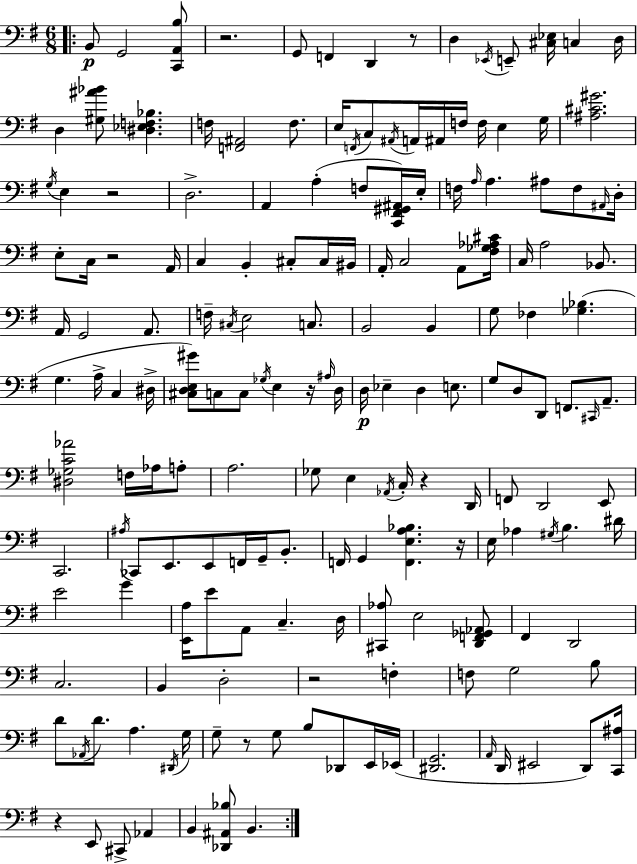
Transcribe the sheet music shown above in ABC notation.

X:1
T:
M:6/8
L:1/8
K:Em clef=bass
|: !p!B,, G,,4 [C,,A,,B,] | z6 | G,, =F,,2 D,,2 z | D,2 {/_E,,/2} !tenuto!=E,, [^C,_E,]/2 =C,2 D,/2 |
D,2 [^G,^A_B] [^D,_E,=F,_B,]3 | =F,/2 [=F,,^A,,]4 =F,3/2 | E,/2 {/=F,,/2} C, {/^A,,/2} =A,,/2 ^A,,/2 =F,/2 =F,/2 E,2 G,/2 | [^A,^C^G]6 |
{/G,/2} E,2 z4 | !accent!D,6 | A,,2 (.A,2 =F, [C,,^F,,^G,,^A,,]/2) .E,/2 | =F,/2 {A,/2} A,3 ^A, =F, {^A,,/2} .D,/2 |
.E, C,/2 z4 A,,/2 | C,2 .B,,2 .^C, ^C,/2 ^B,,/2 | .A,,/2 C,4 A,, [F,_G,_A,^C]/2 | C,/2 A,4 _B,,3/2 |
A,,/2 G,,4 A,,3/2 | !tenuto!=F,/2 {/^C,/2} E,4 =C,3/2 | B,,4 B,,2 | G, _F,2 ([_G,_B,]3 |
G,3 !accent!A,/2 C,2 !accent!^D,/2 | [^C,D,E,^G]) =C, =C, {/_G,/2} E,2 z/2 {^A,/2} D,/2 | !p!D,/2 !tenuto!_E,2 D,2 =E,3/2 | G, D, D,, =F,,3/2 {^C,,/2} !tenuto!A,,3/2 |
[^D,_G,C_A]4 =F,/2 _A,/2 .=A, | A,6 | _G, E,2 {/_A,,/2} .C,/2 z2 D,,/2 | =F,, D,,4 E,, |
C,,6 | {/^A,/2} _C,, E,,3/2 E,, =F,,/2 !tenuto!G,,/2 .B,,3/2 | =F,,/2 G,,2 [=F,,E,A,_B,]3 z/2 | E,/2 _A,2 {/^G,/2} B,3 ^D/2 |
E4 G2 | [E,,A,]/2 E A,, !tenuto!C,3 D,/2 | [^C,,_A,] E,4 [D,,=F,,_G,,_A,,] | F,,2 D,,4 |
C,6 | B,,2 .D,4 | z4 .=F,2 | =F, G,4 B, |
D {/_A,,/2} D3/2 =A,3 {/^D,,/2} G,/2 | !tenuto!G, z G, B, _D,, E,,/2 (_E,,/2 | [^D,,G,,]6 | {A,,/2} D,,/2 ^E,,4 D,,) [C,,^A,]/2 |
z2 E,, !accent!^C,, _A,,2 | B,,2 [_D,,^A,,_B,] =B,,3 :|